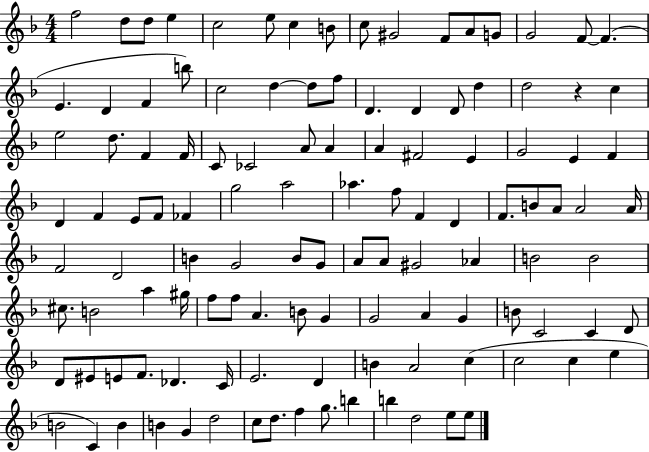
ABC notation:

X:1
T:
M:4/4
L:1/8
K:F
f4 d d e2 | c4 e c2 =B | c ^G4 F A =G | G4 F- (F3 |
E3 D2 F2 =b) | c4 d2- d f | D3 D2 D d2 | d4 z2 c2 |
e4 d3/2 F2 F/2 | C _C4 A A2 | A2 ^F4 E2 | G4 E2 F2 |
D2 F2 E F _F2 | g4 a4 | _a3 f F2 D2 | F3/2 =B A A4 A/2 |
F4 D4 | =B2 G4 =B G | A A ^G4 _A2 | =B4 =B4 |
^c3/2 =B4 a2 ^g/2 | f f A3 =B G2 | G4 A2 G2 | =B C4 C2 D |
D ^E =E F3/2 _D3 C/2 | E6 D2 | =B2 A4 (c2 | c4 c2 e2 |
=B4 C2) =B2 | =B2 G2 d4 | c d3/2 f2 g3/2 =b2 | =b2 d4 e e |]